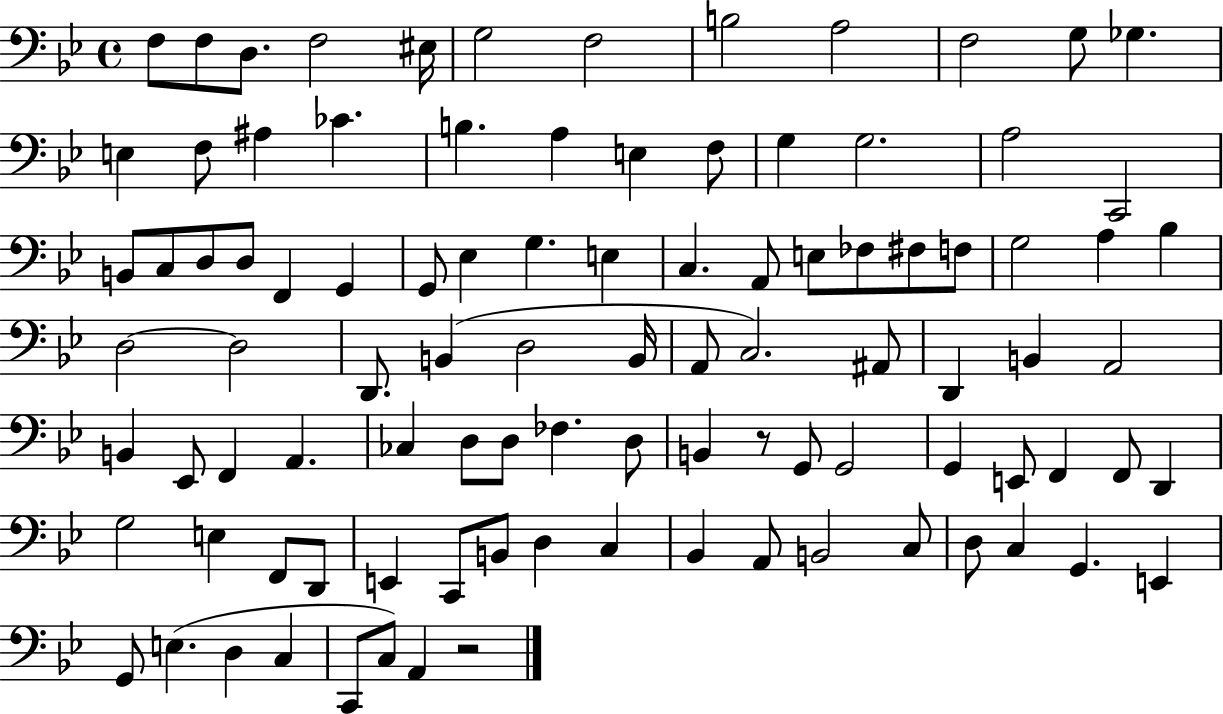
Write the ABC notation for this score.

X:1
T:
M:C
L:1/8
K:Bb clef=bass
F, F, D,3/2 F,4 ^E,/2 | G,4 F,4 | =B,4 A,4 | F,4 G, _G,3 |
=E,2 F, ^A,2 _C3 | =B,3 A,2 =E,2 F, | G,2 G,6 | A,4 C,,4 |
=B,, C, D, D, F,,2 G,,2 | G,, E,2 G,3 =E,2 | C,3 A,, =E, _F, ^F, =F, | G,4 A,2 B,2 |
D,4- D,4 | D,,3/2 (=B,,2 D,4 =B,,/2 | A,, C,6) ^A,, | D,,2 =B,,2 A,,4 |
=B,,2 E,, F,,2 A,,3 | _C,2 D, D, _F,3 D, | =B,,2 z G,, G,,4 | G,,2 =E,, F,,2 F,, D,,2 |
G,4 =E,2 F,, D,, | =E,,2 C,, =B,, D,2 C,2 | B,,2 A,, =B,,4 C, | D, C,2 G,,3 =E,,2 |
G,, (=E,3 D,2 C,2 | C,, C,) A,,2 z4 |]